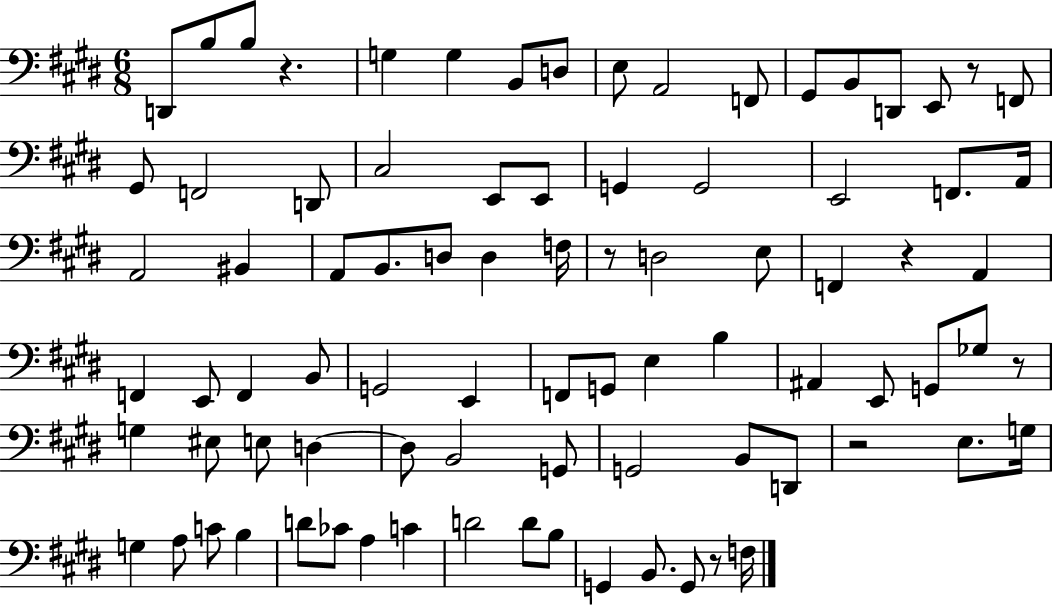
X:1
T:
M:6/8
L:1/8
K:E clef=bass
=D,, B, B, z3 | =G,2 =G,2 B,, =D, | E, A,,4 =F,, | G,, B,, =D,, E,, z =F,, |
G,, =F,,4 =D,, | C,4 E,, E,, | =G,,2 =G,,4 | E,,4 =F,,3/2 A,,/2 |
A,,4 ^B,,2 | A,, B,,3/2 =D, =D,2 =F,/2 | z =D,4 E, | =F,,2 z2 A,,2 |
=F,,2 E,, =F,,2 B,, | =G,,4 E,,2 | =F,, =G,, E,2 B,2 | ^A,,2 E,, =G,, _G, z |
=G,2 ^E, =E, =D,2- | =D, B,,4 =G,, | =G,,4 B,, =D,, | z4 E,3/2 =G,/2 |
=G,2 A, =C B,2 | =D _C A,2 =C2 | =D4 =D B, | =G,,2 B,,3/2 =G,, z =F,/2 |]